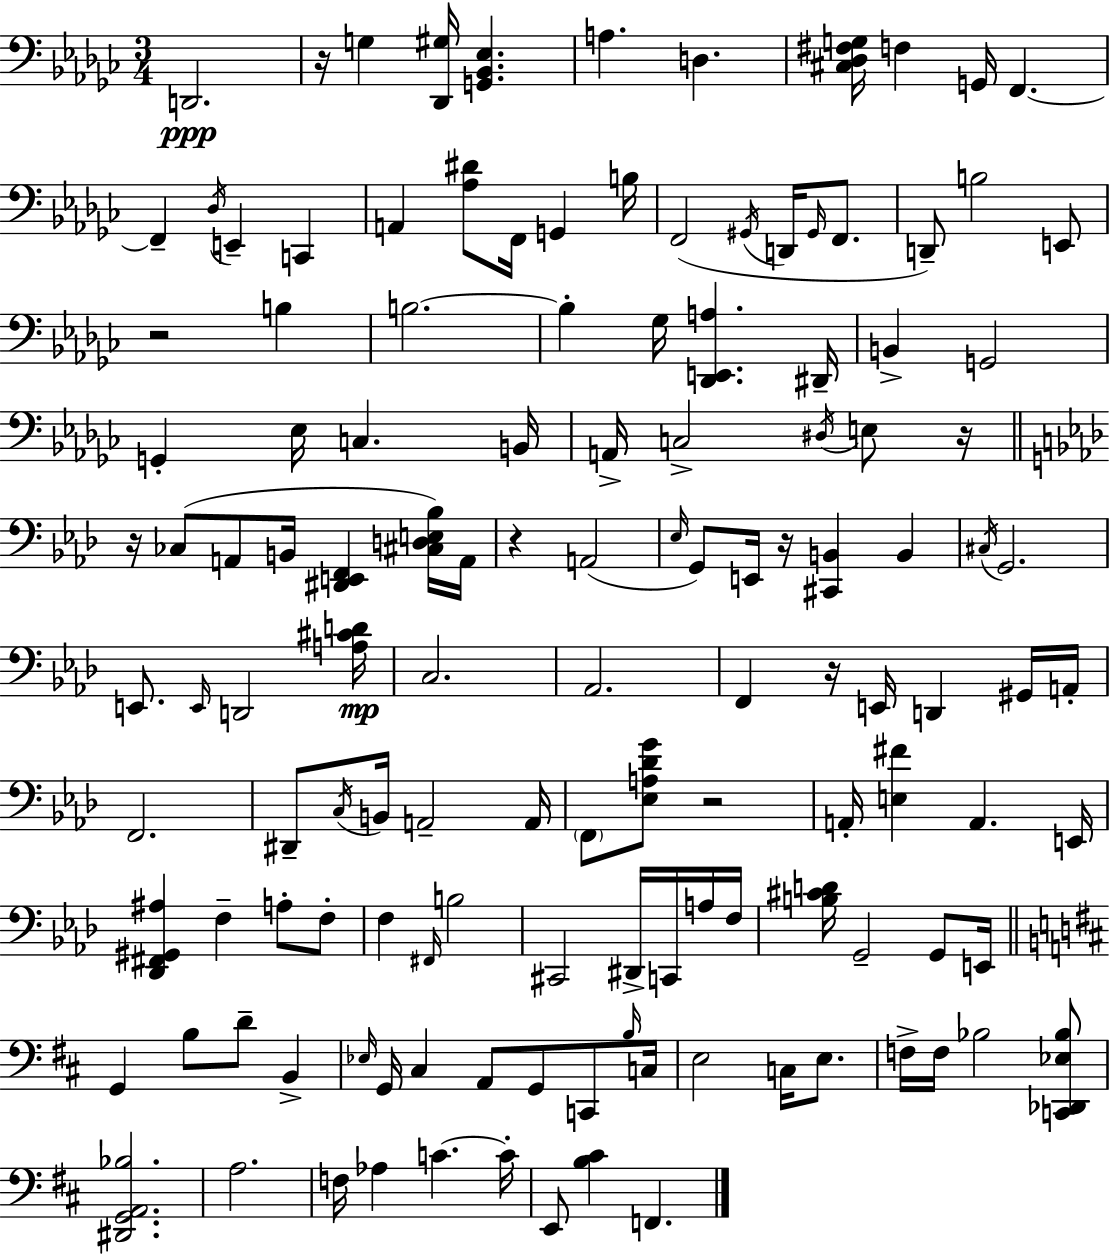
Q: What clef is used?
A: bass